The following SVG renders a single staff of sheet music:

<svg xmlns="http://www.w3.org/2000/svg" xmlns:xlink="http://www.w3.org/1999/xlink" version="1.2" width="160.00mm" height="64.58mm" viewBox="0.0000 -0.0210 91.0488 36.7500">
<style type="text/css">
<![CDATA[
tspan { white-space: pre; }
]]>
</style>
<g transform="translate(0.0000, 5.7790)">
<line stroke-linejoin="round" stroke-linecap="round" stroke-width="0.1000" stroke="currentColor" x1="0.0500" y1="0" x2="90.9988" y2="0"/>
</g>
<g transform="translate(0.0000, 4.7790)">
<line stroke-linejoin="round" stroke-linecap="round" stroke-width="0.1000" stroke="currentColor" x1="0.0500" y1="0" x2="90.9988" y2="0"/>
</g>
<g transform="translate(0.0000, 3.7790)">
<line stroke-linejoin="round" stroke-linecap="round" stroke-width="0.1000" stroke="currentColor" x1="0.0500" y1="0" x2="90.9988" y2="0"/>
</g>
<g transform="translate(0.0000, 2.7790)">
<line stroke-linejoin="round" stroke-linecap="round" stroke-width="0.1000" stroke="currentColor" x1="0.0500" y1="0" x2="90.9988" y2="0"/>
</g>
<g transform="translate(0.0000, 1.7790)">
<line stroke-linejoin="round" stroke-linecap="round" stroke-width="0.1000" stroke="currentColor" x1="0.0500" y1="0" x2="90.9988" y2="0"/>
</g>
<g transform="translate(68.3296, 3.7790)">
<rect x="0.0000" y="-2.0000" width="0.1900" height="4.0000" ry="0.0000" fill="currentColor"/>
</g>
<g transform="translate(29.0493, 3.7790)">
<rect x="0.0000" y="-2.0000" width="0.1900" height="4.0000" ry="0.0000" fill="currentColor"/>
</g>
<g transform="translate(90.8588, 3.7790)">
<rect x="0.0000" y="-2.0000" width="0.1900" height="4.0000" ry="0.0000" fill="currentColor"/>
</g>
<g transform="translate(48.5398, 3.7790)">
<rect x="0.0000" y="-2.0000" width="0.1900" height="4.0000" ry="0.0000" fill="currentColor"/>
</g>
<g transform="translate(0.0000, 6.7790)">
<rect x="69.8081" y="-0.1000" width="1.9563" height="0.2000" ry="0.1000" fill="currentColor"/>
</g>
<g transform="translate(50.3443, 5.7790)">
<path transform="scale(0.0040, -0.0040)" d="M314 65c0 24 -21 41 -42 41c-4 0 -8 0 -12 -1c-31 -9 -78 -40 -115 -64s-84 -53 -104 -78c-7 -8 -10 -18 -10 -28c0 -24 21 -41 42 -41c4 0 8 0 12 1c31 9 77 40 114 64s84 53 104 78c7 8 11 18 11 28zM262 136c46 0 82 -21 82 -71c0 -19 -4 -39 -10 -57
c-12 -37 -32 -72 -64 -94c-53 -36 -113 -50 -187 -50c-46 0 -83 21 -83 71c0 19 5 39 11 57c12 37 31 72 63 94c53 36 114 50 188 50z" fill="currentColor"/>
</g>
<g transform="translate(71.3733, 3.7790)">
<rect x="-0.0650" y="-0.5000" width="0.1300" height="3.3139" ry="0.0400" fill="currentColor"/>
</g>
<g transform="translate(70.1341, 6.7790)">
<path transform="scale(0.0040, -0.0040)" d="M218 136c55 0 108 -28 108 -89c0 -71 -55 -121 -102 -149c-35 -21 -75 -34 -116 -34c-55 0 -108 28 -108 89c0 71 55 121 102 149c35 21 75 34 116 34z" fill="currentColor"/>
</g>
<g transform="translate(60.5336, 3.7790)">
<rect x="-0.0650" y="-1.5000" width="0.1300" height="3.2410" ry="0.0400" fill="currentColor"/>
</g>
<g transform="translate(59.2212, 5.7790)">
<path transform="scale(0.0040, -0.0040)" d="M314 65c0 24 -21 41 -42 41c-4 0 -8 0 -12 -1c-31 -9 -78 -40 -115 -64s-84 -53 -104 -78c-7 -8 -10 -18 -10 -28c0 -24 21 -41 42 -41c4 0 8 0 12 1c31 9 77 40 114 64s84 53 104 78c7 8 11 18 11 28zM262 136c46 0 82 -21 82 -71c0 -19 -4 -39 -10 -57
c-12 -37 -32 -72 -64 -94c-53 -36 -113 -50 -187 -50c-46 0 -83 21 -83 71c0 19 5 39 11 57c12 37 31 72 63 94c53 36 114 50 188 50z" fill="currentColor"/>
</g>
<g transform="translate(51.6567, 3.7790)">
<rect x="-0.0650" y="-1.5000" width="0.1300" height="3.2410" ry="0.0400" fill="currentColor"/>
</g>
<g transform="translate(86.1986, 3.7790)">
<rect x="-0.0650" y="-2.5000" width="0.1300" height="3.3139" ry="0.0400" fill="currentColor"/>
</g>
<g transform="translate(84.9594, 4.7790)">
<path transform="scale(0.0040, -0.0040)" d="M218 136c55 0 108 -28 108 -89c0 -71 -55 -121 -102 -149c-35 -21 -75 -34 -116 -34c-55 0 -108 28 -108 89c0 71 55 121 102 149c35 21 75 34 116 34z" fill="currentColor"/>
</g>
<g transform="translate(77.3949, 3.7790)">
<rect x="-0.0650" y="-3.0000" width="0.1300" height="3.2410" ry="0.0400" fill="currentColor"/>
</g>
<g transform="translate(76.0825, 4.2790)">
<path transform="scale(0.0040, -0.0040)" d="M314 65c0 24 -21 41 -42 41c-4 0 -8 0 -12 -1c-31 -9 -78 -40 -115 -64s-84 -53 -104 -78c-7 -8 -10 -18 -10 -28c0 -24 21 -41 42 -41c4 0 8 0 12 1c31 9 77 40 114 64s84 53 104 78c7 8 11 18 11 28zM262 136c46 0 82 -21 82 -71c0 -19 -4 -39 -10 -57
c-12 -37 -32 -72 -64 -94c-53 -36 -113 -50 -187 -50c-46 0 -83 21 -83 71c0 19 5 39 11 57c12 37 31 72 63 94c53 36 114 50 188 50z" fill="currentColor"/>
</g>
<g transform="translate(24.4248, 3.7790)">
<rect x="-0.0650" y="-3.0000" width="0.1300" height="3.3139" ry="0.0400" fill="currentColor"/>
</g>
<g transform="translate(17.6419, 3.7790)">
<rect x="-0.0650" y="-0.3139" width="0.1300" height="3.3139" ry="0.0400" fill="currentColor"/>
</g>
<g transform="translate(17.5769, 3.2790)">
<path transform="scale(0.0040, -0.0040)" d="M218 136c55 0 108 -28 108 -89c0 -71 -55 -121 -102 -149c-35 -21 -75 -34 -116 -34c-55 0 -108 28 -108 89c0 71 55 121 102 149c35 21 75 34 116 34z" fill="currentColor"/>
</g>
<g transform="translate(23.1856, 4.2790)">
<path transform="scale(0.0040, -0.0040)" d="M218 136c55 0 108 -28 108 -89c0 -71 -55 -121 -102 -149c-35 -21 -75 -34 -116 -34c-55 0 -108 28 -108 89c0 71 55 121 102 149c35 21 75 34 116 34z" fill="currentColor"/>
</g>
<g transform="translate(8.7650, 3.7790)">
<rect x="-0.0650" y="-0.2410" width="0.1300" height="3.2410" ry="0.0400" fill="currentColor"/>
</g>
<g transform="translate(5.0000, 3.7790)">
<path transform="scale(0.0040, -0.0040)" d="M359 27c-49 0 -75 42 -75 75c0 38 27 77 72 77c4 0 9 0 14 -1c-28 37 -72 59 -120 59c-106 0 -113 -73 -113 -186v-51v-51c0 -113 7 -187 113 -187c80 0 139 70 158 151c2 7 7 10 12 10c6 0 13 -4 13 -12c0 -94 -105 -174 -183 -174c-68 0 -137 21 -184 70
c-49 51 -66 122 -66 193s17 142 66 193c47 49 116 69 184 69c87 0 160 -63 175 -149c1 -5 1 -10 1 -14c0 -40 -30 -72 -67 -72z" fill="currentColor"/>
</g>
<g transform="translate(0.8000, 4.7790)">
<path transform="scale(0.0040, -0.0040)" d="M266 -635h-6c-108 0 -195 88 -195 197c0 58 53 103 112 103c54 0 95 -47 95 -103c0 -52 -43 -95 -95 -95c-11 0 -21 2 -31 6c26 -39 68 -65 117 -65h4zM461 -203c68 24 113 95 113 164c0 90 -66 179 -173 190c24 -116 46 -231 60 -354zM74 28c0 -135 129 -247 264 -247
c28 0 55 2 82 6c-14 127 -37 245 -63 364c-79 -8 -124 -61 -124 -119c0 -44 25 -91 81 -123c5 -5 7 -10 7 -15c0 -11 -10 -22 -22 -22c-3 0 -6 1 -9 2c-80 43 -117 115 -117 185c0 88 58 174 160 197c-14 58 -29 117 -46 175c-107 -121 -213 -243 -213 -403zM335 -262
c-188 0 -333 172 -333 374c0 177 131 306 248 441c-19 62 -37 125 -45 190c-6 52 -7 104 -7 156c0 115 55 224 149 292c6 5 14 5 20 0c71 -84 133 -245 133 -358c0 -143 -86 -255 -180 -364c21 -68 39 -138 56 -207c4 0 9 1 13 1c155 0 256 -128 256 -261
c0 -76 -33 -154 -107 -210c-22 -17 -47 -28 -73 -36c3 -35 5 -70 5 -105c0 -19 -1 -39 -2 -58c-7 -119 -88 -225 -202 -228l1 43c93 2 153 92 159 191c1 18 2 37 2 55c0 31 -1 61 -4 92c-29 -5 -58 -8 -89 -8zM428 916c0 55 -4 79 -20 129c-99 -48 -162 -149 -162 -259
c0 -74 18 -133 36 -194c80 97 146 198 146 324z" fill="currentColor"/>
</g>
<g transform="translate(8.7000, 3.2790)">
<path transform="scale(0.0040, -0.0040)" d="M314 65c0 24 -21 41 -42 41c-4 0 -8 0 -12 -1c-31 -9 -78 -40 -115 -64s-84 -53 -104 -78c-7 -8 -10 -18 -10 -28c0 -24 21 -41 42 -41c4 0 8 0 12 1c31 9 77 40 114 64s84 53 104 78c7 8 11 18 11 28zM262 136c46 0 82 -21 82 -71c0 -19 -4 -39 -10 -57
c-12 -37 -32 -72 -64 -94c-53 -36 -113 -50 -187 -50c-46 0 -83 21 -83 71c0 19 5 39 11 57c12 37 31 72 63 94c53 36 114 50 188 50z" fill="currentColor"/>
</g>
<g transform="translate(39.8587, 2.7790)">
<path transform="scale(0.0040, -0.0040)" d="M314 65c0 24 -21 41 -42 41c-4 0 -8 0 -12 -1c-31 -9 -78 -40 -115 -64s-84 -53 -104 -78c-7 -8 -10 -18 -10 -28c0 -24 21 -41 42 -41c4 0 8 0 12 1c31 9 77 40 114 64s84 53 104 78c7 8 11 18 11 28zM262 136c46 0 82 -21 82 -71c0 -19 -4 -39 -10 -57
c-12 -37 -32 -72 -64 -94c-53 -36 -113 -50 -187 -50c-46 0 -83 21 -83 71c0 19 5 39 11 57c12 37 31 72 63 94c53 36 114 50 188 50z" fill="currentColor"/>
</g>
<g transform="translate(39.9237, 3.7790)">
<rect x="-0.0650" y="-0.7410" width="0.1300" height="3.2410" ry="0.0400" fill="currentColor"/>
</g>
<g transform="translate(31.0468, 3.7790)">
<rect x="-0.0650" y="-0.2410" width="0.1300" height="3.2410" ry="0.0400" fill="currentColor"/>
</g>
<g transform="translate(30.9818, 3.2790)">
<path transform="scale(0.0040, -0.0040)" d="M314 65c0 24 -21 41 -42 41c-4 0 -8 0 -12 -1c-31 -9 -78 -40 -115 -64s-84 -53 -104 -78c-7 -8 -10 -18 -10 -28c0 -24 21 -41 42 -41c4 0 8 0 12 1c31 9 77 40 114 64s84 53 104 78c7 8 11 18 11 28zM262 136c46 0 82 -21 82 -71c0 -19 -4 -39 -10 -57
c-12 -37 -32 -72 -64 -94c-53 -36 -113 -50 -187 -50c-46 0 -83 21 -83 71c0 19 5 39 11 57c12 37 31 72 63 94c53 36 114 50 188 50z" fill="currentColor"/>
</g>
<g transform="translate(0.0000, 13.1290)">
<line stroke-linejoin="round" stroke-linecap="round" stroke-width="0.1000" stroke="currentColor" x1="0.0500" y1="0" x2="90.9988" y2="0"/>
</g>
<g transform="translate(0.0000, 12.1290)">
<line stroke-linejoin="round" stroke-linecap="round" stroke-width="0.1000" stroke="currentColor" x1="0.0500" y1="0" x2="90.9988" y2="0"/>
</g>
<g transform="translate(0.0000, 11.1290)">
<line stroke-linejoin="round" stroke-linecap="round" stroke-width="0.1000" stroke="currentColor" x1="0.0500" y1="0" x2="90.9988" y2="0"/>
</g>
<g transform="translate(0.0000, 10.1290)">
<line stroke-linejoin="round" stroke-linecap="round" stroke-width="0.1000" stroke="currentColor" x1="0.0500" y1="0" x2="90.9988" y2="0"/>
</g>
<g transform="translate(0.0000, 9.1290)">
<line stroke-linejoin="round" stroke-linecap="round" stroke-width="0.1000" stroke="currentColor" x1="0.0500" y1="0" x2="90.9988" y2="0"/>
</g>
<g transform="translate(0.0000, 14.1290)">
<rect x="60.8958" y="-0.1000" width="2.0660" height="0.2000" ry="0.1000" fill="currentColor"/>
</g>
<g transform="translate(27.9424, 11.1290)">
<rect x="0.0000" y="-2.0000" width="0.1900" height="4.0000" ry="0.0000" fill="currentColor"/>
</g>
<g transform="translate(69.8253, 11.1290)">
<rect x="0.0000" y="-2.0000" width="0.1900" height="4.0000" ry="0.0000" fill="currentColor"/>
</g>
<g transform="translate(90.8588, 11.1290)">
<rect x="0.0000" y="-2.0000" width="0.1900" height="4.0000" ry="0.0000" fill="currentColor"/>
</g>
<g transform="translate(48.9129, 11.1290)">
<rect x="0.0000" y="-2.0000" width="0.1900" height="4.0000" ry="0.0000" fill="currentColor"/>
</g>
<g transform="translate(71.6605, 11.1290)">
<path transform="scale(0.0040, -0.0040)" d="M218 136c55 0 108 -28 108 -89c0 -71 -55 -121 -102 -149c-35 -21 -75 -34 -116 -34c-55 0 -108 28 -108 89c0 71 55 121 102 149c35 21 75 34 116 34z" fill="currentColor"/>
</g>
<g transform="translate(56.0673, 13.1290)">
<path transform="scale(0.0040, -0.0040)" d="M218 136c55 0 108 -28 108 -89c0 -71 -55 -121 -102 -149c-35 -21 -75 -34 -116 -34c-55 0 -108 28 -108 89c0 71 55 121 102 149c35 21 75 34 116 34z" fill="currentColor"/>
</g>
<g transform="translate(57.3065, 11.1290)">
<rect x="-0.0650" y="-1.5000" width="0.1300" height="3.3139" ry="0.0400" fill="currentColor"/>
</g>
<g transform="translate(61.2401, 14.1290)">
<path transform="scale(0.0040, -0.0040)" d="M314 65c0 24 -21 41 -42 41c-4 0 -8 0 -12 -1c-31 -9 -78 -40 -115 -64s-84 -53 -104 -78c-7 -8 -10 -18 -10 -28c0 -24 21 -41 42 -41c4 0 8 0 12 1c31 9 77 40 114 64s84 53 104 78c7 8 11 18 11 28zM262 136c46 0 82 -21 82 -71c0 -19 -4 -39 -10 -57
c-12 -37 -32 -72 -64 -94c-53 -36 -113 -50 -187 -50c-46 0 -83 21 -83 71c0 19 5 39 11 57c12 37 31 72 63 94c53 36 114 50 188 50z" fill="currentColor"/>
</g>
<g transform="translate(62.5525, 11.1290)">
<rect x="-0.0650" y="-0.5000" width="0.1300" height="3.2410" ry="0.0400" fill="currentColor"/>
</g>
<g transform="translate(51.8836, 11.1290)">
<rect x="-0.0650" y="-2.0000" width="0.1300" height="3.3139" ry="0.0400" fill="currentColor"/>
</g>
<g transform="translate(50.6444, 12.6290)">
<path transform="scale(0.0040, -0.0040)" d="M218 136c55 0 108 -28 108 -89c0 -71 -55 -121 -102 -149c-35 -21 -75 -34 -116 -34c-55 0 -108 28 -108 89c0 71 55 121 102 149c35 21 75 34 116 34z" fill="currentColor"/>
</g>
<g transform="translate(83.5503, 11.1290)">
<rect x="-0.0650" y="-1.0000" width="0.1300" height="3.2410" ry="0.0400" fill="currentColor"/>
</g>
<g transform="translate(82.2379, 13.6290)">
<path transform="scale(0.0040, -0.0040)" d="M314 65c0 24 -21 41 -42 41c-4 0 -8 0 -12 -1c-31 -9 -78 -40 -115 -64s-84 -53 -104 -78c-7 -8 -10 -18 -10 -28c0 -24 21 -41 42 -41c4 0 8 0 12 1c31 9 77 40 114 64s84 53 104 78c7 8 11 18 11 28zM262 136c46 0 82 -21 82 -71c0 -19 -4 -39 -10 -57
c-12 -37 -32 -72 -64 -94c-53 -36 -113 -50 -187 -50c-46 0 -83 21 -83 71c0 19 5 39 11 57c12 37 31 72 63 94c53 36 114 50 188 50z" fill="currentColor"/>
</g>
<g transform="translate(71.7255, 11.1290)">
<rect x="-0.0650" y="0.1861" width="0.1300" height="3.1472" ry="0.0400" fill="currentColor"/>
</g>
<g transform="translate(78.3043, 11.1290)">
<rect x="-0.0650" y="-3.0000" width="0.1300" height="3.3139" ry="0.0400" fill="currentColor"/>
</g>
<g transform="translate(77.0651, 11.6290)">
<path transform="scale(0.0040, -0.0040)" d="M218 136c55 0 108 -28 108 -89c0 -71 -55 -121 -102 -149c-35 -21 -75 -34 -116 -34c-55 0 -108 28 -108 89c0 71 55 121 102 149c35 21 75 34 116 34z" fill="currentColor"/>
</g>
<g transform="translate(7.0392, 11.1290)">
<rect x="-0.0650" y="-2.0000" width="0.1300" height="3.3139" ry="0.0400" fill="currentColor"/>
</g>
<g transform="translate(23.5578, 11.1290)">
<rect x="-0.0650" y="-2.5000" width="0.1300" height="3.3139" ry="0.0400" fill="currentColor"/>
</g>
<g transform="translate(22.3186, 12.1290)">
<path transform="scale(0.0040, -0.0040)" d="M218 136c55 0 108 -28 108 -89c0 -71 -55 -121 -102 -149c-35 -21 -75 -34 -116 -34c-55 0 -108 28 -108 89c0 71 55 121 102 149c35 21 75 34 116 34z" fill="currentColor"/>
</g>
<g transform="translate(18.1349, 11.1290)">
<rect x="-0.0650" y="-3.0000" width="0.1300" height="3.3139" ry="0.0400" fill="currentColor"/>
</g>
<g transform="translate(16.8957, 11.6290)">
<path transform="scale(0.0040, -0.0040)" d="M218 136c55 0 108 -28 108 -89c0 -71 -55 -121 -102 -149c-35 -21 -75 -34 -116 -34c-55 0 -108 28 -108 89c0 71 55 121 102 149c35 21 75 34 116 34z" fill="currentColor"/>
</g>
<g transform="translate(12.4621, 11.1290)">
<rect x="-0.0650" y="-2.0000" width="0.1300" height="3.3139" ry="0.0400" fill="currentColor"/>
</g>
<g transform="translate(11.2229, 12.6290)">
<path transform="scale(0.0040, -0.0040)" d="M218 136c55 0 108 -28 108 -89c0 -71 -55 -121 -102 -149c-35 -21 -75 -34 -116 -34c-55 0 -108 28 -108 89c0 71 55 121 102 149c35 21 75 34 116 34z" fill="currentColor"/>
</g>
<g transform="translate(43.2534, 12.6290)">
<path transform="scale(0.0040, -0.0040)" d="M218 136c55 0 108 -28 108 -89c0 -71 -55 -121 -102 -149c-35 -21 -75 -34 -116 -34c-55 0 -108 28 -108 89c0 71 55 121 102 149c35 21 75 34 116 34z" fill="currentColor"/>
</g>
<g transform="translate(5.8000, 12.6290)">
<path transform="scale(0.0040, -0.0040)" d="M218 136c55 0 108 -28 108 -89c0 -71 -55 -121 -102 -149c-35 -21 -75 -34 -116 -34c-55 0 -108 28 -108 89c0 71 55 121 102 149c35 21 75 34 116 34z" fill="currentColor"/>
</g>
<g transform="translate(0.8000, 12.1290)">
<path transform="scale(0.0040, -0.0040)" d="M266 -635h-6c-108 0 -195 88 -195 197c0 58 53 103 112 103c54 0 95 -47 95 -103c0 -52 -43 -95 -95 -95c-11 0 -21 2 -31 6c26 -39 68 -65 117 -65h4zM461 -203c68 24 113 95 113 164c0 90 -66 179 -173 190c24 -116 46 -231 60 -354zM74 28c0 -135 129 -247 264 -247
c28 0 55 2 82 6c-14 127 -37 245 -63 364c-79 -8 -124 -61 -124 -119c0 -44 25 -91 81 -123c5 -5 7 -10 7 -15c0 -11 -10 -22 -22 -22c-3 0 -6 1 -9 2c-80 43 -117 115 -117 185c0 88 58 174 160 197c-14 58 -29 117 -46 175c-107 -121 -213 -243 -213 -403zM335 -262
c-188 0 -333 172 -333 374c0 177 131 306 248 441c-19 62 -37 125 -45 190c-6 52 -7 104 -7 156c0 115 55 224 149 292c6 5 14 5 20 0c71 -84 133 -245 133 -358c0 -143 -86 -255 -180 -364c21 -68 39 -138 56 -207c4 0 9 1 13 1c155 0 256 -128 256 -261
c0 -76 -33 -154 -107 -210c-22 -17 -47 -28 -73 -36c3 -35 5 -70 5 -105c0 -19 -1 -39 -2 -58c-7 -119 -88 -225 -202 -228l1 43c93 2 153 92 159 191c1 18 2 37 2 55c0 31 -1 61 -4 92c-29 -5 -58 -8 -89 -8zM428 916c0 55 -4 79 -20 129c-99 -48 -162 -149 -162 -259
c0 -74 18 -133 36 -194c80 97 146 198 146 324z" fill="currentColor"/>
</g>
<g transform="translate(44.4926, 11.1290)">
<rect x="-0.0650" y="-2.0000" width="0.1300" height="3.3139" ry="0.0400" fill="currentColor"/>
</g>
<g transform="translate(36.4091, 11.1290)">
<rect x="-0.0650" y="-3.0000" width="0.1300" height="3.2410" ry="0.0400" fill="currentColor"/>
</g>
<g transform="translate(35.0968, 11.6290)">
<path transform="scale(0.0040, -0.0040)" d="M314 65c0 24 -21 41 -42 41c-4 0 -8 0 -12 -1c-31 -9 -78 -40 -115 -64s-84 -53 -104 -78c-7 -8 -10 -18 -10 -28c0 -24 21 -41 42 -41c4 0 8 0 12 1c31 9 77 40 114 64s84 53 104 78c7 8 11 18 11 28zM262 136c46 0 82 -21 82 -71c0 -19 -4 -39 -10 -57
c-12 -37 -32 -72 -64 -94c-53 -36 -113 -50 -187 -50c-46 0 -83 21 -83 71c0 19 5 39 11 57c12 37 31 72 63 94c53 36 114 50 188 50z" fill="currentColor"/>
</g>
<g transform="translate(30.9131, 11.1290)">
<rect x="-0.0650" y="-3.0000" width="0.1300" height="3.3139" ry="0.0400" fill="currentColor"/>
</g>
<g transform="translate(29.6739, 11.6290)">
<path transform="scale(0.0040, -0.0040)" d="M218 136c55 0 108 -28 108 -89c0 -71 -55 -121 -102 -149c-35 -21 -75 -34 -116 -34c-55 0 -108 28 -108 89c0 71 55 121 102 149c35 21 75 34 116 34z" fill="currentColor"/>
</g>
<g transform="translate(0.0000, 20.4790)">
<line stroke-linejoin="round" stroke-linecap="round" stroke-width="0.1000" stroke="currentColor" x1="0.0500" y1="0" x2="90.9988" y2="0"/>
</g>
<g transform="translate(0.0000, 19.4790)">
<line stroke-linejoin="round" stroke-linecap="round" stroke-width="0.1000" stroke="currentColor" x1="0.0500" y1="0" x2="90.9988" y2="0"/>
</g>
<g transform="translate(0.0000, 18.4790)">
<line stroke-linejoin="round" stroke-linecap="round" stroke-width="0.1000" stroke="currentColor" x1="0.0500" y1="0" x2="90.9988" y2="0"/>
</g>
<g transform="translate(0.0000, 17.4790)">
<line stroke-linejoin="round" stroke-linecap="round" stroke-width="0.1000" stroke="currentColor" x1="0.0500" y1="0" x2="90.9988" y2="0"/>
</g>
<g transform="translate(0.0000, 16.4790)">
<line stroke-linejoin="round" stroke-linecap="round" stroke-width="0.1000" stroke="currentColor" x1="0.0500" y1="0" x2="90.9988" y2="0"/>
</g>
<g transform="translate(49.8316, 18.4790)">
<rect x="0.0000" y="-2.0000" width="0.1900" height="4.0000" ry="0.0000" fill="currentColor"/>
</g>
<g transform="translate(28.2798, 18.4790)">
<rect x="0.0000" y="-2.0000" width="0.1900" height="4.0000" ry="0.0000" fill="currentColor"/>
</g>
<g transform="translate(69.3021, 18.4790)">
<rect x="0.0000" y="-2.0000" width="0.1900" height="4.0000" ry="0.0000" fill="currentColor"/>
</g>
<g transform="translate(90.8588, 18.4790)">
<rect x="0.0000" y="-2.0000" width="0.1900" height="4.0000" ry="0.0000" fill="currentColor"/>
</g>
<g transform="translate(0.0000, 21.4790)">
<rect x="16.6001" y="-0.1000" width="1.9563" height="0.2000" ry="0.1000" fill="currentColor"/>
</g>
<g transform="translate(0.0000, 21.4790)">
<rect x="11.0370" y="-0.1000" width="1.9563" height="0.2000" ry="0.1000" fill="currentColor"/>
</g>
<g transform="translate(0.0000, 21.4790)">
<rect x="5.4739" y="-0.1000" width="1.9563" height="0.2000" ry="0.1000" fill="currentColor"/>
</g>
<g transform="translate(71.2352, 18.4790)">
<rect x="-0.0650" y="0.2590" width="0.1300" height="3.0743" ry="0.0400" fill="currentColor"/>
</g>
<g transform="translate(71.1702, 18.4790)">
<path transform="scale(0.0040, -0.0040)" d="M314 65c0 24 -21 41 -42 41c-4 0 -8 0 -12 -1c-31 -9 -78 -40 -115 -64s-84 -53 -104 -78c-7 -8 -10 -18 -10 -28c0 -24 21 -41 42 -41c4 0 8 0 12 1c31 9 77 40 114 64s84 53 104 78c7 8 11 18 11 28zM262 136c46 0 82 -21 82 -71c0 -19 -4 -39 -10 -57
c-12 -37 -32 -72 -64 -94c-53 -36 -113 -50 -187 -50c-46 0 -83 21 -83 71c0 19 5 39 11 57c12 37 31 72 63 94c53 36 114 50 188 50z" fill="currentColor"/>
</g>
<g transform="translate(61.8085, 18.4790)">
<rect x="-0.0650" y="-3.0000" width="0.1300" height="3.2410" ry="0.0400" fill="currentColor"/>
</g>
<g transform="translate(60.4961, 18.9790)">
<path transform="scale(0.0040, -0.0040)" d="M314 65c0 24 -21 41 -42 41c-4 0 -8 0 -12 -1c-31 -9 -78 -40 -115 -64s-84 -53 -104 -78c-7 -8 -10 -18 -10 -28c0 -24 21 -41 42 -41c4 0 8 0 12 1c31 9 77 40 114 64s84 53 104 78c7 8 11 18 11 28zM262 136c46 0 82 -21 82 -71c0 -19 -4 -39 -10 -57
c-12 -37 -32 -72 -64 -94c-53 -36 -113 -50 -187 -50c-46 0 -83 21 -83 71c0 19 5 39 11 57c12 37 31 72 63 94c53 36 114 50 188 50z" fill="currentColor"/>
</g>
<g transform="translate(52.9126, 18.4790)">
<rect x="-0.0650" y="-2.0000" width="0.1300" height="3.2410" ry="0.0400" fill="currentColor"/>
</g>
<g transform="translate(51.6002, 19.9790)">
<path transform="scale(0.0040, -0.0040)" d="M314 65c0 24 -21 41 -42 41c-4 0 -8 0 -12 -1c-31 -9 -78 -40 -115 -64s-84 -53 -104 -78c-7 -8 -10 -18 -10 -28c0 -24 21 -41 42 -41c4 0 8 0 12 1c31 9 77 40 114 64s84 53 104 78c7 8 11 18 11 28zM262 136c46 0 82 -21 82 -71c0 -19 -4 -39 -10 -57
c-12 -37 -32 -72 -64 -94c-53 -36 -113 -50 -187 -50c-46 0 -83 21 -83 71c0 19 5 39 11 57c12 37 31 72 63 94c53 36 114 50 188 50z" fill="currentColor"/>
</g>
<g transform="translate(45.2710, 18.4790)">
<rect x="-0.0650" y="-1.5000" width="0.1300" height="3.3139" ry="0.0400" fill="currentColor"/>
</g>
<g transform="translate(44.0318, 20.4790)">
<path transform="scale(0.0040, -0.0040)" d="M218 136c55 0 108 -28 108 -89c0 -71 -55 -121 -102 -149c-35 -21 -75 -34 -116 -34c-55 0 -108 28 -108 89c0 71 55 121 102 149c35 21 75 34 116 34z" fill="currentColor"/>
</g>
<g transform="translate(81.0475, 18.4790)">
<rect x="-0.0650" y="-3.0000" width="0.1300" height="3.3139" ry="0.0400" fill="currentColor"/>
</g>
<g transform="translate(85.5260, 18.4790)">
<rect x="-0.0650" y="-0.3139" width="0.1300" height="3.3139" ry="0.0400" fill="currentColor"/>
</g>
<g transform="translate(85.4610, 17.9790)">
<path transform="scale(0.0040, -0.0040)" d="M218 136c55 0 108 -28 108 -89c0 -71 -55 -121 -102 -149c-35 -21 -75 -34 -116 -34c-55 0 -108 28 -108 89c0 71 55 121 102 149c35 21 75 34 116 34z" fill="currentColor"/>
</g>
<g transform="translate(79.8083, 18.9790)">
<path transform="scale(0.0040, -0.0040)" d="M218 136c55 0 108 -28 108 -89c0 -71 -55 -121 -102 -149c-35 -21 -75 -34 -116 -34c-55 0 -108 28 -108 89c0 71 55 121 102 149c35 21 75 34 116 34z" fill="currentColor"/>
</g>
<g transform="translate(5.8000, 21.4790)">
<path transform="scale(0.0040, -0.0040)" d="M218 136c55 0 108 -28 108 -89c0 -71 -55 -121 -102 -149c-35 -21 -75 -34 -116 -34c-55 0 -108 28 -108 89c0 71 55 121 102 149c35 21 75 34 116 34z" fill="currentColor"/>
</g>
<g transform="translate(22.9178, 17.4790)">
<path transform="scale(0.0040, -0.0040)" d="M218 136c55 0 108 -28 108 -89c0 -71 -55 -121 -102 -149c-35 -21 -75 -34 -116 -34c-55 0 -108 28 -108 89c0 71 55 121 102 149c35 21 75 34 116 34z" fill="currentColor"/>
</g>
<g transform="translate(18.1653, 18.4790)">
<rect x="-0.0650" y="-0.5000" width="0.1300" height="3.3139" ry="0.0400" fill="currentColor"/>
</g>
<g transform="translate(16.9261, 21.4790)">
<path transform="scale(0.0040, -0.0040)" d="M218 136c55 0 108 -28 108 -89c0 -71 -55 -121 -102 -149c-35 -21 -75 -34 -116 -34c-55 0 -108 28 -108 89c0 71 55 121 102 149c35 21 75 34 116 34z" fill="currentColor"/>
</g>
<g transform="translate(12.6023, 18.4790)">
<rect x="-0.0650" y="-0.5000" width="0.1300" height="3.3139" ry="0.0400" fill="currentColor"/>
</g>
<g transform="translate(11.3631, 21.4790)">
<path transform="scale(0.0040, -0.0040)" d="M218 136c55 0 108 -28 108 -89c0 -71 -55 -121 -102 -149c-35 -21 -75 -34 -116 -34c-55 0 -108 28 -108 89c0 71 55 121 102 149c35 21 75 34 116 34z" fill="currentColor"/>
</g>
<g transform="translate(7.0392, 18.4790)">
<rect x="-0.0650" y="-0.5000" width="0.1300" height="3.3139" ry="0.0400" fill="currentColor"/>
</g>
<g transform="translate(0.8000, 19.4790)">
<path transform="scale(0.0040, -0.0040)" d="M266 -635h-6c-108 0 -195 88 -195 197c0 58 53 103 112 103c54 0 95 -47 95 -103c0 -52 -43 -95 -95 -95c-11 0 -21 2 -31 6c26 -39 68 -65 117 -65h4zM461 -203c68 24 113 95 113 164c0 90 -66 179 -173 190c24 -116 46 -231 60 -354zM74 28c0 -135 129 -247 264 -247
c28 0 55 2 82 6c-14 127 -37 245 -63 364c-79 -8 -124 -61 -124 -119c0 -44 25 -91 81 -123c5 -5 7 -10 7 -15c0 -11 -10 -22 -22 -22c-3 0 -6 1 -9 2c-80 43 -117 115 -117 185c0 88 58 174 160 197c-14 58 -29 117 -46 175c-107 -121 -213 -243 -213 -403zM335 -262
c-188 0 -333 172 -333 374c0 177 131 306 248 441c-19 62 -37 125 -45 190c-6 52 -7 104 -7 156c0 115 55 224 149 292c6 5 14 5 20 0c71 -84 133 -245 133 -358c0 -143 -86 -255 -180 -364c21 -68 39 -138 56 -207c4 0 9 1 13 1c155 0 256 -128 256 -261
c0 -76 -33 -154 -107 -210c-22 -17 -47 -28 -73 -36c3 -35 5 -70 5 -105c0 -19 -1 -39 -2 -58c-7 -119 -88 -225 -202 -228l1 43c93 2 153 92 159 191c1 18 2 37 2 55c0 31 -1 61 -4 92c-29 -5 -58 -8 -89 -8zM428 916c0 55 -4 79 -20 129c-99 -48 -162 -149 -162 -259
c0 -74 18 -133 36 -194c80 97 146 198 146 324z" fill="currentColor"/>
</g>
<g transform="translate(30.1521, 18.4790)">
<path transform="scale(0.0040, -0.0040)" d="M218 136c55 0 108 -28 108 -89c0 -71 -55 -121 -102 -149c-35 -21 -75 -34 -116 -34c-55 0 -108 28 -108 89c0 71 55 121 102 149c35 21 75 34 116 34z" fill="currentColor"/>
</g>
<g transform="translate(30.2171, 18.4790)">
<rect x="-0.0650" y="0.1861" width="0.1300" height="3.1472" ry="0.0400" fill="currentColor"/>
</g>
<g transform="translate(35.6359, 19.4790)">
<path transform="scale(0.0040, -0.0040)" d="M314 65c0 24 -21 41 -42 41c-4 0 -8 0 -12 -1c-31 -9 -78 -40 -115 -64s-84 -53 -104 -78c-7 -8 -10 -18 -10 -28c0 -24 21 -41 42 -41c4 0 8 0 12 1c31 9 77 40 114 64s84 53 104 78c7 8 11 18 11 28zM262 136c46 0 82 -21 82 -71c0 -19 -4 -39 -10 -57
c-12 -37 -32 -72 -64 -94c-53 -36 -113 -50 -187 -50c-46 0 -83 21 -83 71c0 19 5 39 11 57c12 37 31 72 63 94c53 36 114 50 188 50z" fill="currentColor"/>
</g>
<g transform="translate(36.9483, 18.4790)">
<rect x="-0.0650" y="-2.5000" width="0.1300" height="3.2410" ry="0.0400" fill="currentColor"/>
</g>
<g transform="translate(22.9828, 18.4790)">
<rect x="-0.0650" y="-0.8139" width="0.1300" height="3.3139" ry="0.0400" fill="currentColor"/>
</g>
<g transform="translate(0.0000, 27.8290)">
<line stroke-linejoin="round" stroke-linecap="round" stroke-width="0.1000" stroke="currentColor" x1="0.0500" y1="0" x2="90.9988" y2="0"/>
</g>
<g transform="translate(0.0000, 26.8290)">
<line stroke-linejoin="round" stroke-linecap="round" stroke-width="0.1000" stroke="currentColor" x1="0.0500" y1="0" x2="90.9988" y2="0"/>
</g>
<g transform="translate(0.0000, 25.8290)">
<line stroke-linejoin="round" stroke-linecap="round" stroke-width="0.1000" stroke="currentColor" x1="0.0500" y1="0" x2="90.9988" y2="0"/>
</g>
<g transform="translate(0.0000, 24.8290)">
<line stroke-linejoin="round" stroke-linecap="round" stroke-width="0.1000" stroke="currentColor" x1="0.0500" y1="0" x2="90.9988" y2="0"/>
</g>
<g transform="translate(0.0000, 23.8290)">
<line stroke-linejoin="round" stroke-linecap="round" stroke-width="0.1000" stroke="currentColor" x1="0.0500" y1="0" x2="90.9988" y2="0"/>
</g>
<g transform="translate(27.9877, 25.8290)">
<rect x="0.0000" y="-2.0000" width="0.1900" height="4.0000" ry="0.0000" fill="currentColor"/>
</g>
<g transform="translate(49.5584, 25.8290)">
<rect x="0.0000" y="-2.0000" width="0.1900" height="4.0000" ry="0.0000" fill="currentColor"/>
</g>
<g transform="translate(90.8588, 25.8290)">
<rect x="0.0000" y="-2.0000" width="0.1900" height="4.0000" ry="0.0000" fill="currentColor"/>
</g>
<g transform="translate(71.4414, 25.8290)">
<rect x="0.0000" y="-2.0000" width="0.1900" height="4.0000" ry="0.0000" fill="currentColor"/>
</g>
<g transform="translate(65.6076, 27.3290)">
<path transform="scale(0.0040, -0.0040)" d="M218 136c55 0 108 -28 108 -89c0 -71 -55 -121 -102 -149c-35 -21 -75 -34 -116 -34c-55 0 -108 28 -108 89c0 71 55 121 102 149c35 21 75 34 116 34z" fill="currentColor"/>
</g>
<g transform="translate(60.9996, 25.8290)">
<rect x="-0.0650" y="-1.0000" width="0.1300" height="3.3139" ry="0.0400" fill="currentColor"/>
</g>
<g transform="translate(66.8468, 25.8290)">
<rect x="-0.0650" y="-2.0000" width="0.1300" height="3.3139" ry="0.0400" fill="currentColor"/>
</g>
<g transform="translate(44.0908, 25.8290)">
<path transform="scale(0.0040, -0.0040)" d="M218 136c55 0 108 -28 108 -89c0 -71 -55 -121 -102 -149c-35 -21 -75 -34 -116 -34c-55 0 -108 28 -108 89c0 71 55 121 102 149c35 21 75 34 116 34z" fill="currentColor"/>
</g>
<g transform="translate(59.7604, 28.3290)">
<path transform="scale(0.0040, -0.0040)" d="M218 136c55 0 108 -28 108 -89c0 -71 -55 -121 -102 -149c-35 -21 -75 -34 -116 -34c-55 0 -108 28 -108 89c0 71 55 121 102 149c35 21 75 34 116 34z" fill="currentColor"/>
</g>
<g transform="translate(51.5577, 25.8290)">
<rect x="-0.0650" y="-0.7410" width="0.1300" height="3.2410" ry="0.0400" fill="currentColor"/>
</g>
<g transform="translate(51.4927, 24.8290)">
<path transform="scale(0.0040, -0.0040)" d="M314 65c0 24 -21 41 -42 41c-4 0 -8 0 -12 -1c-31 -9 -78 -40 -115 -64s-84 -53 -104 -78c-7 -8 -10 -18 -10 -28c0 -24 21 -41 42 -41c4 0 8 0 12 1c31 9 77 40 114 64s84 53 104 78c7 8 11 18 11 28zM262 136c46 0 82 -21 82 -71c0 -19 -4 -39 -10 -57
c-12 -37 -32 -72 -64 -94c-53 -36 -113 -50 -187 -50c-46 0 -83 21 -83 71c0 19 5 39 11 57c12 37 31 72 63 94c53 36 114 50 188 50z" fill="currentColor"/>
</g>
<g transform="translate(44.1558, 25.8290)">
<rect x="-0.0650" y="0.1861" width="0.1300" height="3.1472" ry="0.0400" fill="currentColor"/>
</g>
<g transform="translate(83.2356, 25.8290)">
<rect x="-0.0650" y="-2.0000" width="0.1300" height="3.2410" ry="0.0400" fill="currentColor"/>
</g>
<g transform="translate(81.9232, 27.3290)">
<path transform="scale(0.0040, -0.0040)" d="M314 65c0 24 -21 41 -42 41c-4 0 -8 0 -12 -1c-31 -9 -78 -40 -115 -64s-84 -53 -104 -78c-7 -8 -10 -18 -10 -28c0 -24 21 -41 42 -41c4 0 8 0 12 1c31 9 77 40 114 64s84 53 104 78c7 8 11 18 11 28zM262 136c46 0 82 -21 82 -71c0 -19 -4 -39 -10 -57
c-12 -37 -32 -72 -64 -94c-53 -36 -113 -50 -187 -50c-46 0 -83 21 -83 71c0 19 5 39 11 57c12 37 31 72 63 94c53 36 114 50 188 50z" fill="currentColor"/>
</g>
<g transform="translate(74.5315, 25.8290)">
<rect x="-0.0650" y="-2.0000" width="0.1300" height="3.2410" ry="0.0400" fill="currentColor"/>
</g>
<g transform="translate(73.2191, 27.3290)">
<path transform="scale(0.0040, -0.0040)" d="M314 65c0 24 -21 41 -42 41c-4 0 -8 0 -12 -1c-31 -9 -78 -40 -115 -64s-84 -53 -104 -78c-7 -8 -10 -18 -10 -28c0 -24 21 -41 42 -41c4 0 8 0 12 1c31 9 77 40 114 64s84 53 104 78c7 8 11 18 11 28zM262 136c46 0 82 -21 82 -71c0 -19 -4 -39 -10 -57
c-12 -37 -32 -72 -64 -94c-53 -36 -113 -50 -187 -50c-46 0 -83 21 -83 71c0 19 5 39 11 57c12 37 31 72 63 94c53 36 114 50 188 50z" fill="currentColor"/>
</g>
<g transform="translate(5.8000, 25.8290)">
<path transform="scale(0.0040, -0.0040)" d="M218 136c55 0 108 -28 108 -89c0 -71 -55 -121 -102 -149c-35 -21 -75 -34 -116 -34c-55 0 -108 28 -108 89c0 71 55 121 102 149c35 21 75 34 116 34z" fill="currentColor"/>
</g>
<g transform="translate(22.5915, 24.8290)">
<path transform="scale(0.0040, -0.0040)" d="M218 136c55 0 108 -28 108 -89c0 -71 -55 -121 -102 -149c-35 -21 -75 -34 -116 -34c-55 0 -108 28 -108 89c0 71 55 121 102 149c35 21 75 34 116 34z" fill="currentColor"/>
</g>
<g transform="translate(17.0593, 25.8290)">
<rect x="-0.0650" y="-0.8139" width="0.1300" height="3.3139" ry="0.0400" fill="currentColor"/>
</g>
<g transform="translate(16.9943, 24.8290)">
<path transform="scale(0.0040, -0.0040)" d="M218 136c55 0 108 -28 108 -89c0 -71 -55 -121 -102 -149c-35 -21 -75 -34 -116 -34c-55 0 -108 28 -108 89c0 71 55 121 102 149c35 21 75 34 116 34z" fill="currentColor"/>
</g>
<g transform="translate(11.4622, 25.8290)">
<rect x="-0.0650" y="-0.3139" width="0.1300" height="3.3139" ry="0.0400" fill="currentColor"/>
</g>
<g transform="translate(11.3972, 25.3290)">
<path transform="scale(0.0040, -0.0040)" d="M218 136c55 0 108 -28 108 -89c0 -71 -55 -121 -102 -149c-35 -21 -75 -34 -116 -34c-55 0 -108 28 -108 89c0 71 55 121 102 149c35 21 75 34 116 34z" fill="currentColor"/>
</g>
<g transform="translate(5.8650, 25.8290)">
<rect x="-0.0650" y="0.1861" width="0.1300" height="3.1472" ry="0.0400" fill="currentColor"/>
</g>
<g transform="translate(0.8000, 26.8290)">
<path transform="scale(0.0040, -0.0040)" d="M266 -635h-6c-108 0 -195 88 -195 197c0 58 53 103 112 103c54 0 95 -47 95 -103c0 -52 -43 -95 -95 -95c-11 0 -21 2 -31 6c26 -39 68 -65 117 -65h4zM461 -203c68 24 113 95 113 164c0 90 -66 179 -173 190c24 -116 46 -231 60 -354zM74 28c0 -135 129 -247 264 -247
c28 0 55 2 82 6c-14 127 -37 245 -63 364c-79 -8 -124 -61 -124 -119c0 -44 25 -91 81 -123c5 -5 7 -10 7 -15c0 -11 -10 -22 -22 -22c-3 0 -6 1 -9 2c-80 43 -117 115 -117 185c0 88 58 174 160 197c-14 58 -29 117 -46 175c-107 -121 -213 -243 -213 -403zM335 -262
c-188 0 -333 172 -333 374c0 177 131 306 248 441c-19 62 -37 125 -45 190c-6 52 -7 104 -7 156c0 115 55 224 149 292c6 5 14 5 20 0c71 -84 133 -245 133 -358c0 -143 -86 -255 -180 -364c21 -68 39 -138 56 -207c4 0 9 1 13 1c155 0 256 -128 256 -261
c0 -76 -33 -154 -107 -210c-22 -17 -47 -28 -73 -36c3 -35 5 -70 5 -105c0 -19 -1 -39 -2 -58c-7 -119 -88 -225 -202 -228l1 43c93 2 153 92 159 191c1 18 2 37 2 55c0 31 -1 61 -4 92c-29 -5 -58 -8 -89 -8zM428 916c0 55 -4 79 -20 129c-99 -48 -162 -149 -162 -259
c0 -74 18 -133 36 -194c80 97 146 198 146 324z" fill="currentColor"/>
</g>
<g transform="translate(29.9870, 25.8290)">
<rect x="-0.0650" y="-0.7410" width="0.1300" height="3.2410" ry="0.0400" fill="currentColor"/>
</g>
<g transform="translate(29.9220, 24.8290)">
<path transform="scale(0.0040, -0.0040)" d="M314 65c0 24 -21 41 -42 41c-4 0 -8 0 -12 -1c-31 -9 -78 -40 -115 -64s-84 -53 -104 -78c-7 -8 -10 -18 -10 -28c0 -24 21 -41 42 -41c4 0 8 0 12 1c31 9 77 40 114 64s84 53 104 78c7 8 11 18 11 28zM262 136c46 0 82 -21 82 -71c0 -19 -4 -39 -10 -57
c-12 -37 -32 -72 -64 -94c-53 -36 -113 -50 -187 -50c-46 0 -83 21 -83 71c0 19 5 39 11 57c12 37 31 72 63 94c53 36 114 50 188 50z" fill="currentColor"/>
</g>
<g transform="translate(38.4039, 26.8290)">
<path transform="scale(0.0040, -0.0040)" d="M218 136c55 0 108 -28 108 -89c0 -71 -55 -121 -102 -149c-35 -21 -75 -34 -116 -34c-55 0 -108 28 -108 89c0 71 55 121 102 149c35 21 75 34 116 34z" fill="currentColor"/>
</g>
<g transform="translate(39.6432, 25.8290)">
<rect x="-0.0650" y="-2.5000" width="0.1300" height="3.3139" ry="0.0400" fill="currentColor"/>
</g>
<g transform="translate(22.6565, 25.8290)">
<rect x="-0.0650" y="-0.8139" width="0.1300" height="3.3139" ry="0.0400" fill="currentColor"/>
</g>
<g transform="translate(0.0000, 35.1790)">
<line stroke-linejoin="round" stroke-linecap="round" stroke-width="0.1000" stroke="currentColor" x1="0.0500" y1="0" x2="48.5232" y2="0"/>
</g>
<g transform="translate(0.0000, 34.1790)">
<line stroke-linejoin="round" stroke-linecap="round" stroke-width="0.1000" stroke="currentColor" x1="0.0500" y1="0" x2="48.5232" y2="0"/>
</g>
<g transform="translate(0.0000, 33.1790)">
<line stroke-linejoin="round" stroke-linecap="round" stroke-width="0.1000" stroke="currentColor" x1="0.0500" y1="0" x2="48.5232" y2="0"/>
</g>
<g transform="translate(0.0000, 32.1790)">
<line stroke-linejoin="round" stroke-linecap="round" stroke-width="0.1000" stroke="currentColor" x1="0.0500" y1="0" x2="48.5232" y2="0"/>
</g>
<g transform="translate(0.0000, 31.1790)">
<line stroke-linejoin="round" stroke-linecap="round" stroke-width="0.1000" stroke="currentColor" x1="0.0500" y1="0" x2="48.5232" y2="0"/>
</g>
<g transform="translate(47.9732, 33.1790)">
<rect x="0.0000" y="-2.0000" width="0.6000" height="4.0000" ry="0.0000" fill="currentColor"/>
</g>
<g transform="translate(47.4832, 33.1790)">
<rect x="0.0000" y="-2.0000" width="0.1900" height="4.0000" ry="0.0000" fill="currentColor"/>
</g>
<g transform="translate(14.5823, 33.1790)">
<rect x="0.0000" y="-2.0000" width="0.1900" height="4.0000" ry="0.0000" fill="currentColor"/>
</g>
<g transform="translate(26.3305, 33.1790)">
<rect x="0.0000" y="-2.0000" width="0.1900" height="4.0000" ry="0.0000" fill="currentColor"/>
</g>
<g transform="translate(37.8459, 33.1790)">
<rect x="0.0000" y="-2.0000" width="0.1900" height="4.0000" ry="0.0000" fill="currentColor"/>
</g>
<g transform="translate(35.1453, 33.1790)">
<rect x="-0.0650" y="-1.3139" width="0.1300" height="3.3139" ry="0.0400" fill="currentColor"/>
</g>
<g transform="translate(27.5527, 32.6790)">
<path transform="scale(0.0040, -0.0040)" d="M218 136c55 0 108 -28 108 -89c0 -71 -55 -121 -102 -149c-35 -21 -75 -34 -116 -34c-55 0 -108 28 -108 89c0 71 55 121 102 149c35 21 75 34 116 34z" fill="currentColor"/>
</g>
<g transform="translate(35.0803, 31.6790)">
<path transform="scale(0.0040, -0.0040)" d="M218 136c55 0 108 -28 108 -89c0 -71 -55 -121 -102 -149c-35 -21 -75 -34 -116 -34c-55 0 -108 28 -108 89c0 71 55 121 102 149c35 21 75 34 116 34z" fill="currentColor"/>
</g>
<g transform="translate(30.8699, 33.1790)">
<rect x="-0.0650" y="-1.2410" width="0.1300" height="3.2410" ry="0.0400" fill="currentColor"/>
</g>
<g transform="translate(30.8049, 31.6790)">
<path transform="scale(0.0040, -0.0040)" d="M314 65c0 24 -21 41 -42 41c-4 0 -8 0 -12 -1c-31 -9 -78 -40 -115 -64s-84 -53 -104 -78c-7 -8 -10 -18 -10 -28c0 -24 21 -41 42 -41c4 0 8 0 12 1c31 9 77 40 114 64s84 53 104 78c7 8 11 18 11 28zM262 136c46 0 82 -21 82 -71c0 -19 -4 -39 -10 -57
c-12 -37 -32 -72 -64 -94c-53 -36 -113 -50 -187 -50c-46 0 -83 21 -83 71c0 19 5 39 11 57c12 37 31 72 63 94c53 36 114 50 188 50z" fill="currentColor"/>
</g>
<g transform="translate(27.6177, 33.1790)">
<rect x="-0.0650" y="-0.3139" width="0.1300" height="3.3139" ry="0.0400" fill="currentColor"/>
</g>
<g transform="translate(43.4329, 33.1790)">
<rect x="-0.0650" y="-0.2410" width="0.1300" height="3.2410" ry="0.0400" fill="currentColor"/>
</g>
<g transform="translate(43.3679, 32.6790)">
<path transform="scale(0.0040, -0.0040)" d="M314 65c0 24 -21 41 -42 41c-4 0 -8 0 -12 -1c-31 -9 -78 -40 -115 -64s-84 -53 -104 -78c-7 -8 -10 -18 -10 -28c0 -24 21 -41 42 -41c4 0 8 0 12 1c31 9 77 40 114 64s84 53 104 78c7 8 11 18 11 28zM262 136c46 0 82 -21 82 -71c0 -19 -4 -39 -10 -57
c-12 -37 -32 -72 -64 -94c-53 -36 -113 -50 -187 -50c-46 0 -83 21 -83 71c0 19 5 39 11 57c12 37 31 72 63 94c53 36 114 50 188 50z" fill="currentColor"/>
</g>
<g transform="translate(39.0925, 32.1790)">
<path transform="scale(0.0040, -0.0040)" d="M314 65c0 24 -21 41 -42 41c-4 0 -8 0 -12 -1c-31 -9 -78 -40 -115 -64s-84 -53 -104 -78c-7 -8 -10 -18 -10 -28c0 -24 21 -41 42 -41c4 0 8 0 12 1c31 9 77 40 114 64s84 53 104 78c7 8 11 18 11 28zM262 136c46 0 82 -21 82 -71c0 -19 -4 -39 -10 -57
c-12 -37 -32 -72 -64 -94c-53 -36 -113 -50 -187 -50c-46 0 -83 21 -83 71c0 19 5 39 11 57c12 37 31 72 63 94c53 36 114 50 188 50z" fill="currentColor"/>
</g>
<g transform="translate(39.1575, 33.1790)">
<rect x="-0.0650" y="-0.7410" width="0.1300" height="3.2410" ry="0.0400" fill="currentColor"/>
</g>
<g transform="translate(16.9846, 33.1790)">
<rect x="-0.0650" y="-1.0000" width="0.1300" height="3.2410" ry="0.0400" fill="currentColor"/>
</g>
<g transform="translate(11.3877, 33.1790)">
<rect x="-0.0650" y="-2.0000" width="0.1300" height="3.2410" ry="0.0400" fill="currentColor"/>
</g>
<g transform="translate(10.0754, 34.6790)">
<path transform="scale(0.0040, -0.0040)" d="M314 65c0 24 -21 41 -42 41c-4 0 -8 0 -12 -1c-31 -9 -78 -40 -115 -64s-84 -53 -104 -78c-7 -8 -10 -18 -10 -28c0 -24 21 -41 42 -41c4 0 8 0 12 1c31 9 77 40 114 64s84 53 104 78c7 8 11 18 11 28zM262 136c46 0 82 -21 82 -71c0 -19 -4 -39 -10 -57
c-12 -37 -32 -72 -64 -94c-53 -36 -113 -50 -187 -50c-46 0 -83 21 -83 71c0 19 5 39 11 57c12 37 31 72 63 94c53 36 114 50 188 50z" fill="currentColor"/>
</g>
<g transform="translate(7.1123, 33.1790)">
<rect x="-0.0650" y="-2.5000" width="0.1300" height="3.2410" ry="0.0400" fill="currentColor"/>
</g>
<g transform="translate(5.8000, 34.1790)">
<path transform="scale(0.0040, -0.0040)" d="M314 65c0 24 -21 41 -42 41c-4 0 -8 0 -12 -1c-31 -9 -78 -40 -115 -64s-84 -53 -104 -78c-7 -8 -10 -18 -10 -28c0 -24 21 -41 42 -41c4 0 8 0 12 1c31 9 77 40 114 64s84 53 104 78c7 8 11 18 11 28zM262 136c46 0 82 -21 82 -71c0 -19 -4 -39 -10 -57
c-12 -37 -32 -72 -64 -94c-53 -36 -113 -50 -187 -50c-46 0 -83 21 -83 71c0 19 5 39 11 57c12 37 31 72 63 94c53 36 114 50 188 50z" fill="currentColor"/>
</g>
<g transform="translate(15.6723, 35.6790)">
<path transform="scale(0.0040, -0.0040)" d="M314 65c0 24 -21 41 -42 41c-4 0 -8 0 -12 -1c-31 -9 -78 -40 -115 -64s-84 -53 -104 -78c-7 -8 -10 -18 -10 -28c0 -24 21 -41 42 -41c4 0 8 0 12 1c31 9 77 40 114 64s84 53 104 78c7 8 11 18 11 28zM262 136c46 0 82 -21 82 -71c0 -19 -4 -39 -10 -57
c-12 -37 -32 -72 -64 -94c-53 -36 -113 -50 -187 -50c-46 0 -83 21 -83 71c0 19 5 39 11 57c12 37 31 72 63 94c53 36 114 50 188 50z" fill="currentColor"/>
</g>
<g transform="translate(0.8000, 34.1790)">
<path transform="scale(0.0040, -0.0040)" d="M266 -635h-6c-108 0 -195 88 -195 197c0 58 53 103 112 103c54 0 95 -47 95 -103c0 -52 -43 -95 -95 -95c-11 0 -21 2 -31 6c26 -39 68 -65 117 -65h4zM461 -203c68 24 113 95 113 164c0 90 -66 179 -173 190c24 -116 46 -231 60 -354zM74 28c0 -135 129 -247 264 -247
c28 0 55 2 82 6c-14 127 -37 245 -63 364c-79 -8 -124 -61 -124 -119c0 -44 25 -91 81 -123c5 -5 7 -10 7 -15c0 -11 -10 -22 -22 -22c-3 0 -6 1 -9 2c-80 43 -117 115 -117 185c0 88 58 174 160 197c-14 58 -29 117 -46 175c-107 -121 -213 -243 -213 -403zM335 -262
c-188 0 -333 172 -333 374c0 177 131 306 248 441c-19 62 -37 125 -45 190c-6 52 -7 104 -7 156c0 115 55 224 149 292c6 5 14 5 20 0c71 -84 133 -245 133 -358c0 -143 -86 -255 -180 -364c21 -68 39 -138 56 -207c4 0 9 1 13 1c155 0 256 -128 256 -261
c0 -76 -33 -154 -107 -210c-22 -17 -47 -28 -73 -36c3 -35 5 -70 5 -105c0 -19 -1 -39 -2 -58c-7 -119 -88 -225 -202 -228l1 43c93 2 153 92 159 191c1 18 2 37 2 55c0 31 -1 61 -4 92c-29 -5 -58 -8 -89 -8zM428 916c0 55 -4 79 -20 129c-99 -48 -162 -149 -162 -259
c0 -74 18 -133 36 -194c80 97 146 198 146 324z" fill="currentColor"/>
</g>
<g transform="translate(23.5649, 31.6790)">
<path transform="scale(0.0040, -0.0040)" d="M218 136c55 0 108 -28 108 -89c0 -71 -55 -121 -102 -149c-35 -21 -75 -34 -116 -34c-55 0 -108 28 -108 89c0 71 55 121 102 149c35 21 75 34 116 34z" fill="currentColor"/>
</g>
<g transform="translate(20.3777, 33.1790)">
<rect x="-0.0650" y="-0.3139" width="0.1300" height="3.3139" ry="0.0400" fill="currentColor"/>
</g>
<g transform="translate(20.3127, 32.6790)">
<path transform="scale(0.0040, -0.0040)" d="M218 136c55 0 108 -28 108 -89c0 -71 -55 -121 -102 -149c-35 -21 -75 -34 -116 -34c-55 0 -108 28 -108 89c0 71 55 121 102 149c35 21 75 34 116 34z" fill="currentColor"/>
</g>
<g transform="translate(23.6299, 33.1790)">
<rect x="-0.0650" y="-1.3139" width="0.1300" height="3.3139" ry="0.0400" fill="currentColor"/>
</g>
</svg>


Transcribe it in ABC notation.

X:1
T:
M:C
L:1/8
K:C
c4 c2 A2 | c4 d4 | E4 E4 | C2 A4 G2 |
F2 F2 A2 G2 | A2 A4 F2 | F2 E2 C4 | B2 A2 D4 |
C2 C2 C2 d2 | B2 G4 E2 | F4 A4 | B4 A2 c2 |
B2 c2 d2 d2 | d4 G2 B2 | d4 D2 F2 | F4 F4 |
G4 F4 | D4 c2 e2 | c2 e4 e2 | d4 c4 |]